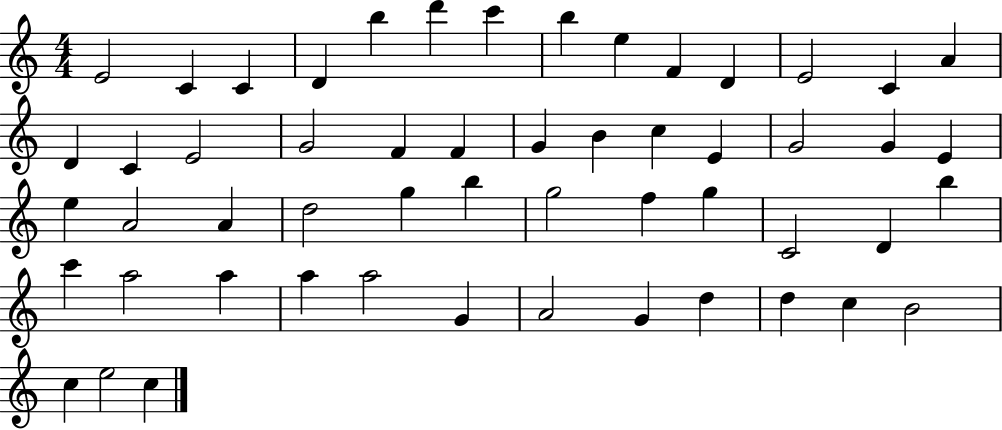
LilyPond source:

{
  \clef treble
  \numericTimeSignature
  \time 4/4
  \key c \major
  e'2 c'4 c'4 | d'4 b''4 d'''4 c'''4 | b''4 e''4 f'4 d'4 | e'2 c'4 a'4 | \break d'4 c'4 e'2 | g'2 f'4 f'4 | g'4 b'4 c''4 e'4 | g'2 g'4 e'4 | \break e''4 a'2 a'4 | d''2 g''4 b''4 | g''2 f''4 g''4 | c'2 d'4 b''4 | \break c'''4 a''2 a''4 | a''4 a''2 g'4 | a'2 g'4 d''4 | d''4 c''4 b'2 | \break c''4 e''2 c''4 | \bar "|."
}